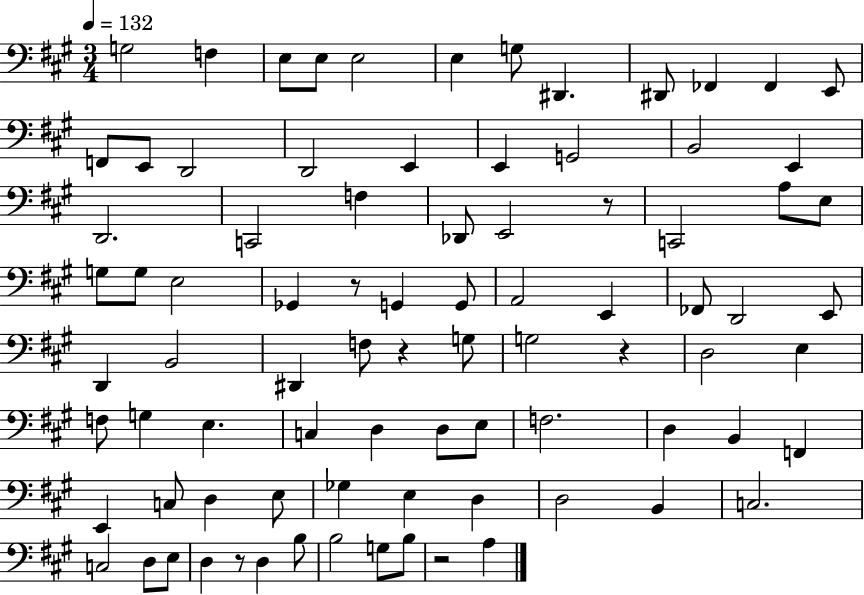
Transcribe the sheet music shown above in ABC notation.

X:1
T:
M:3/4
L:1/8
Q:1/4=132
K:A clef=bass
=G,4 =F,2 | E, E, E,4 | E,2 =G, ^D,,3 | ^D,, _F,,2 _F,,2 E,, |
=F,, E,, D,,4 | D,,4 E,,2 | E,,2 =G,,4 | B,,4 E,,2 |
D,,6 | =C,,4 =F,2 | _D,, E,,4 z | =C,,4 A, E, |
=G, =G, E,4 | _G,,2 z =G,,2 =G,, | A,,4 E,,2 | _F,, D,,4 E,, |
D,,2 B,,4 | ^D,,2 =F, z2 =G, | =G,4 z2 | D,4 E,2 |
=F, =G,2 E,3 | =C,2 D,2 D, E, | =F,6 | D,2 B,,2 =F,,2 |
E,,2 =C, D,2 E, | _G,2 E,2 D,2 | D,4 B,,2 | =C,6 |
=C,4 D, E, | D,2 z D,2 B, | B,4 =G, B, | z4 A,2 |]